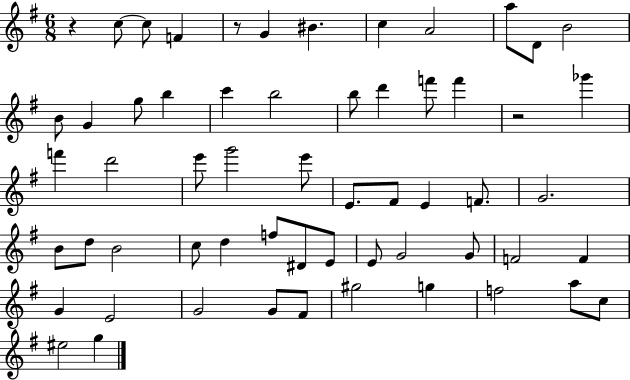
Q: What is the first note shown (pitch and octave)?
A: C5